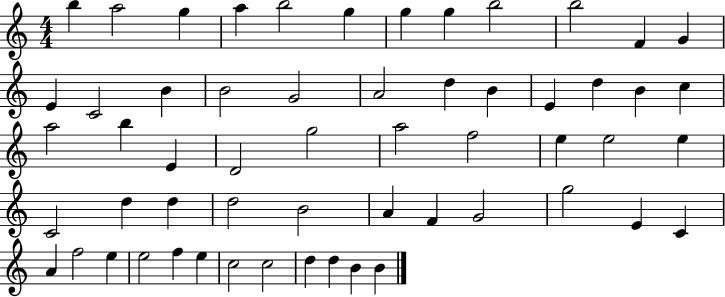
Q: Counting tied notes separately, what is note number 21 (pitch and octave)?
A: E4